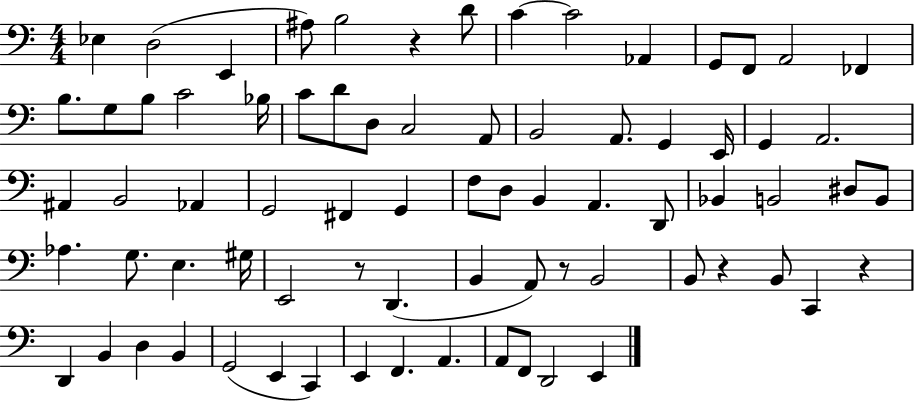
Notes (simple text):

Eb3/q D3/h E2/q A#3/e B3/h R/q D4/e C4/q C4/h Ab2/q G2/e F2/e A2/h Fb2/q B3/e. G3/e B3/e C4/h Bb3/s C4/e D4/e D3/e C3/h A2/e B2/h A2/e. G2/q E2/s G2/q A2/h. A#2/q B2/h Ab2/q G2/h F#2/q G2/q F3/e D3/e B2/q A2/q. D2/e Bb2/q B2/h D#3/e B2/e Ab3/q. G3/e. E3/q. G#3/s E2/h R/e D2/q. B2/q A2/e R/e B2/h B2/e R/q B2/e C2/q R/q D2/q B2/q D3/q B2/q G2/h E2/q C2/q E2/q F2/q. A2/q. A2/e F2/e D2/h E2/q